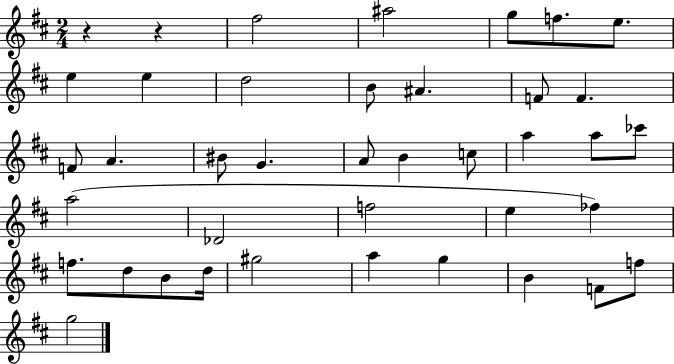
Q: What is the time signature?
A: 2/4